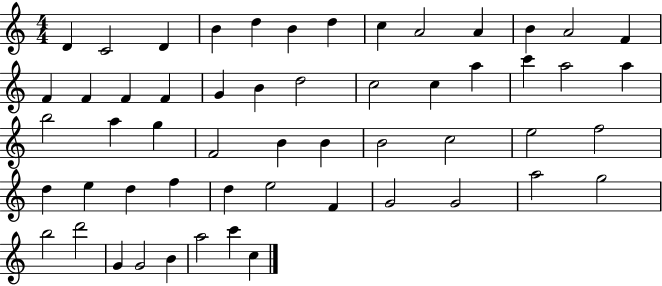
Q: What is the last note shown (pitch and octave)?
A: C5